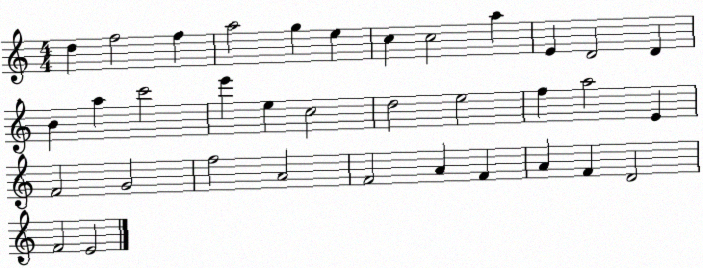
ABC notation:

X:1
T:
M:4/4
L:1/8
K:C
d2 f4 f2 | a4 g2 e2 | c2 c4 a2 | E2 D4 D2 |
B2 a2 c'4 | e'2 e2 c4 | d4 e4 | f2 a4 E2 |
F4 G4 | f4 A4 | F4 A2 F2 | A2 F2 D4 |
F4 E4 |]